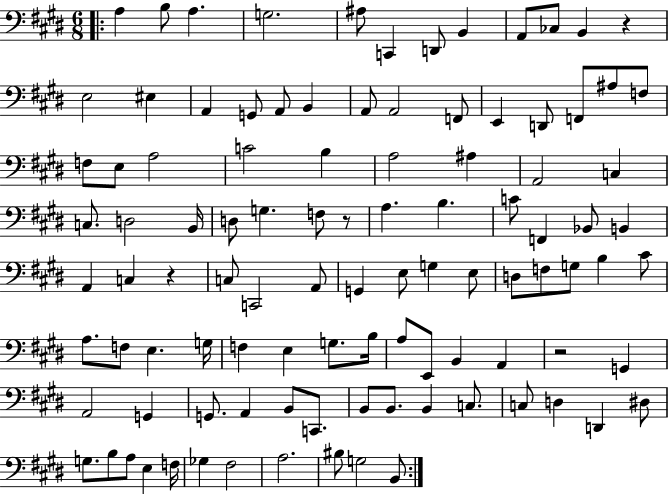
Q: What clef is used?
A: bass